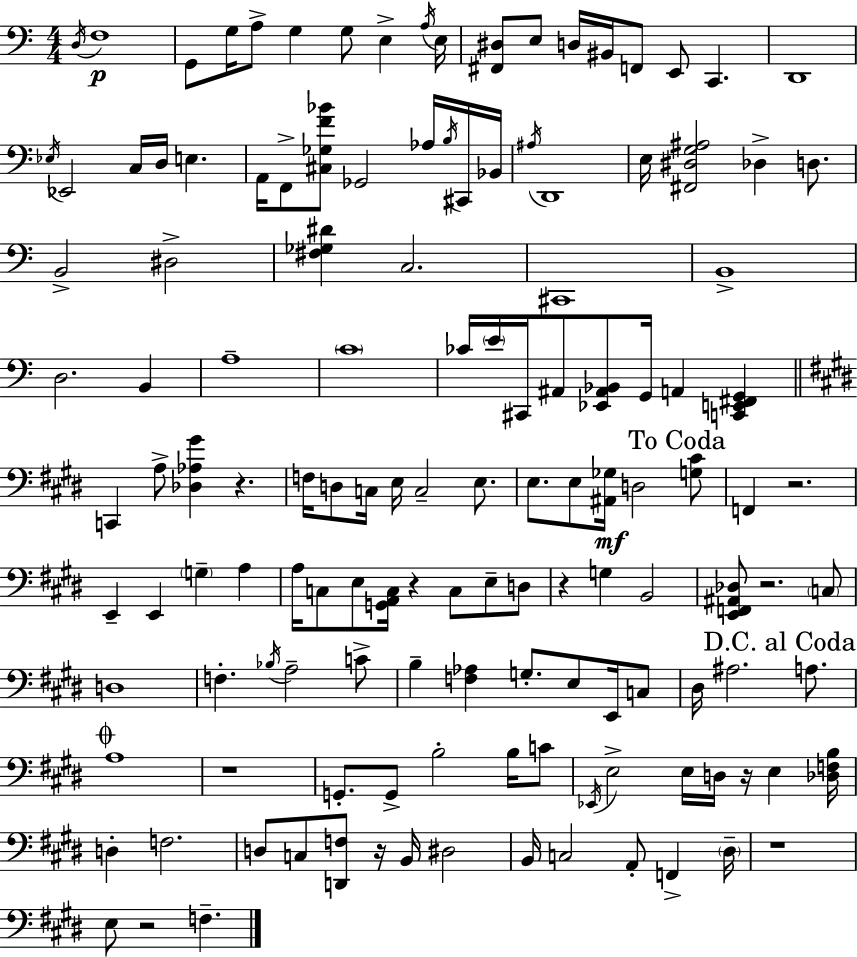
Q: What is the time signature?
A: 4/4